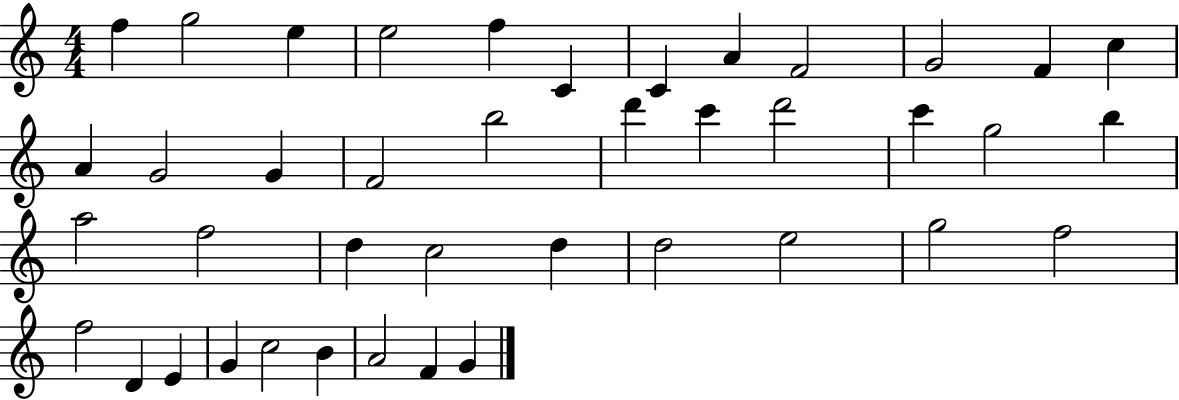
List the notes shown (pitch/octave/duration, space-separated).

F5/q G5/h E5/q E5/h F5/q C4/q C4/q A4/q F4/h G4/h F4/q C5/q A4/q G4/h G4/q F4/h B5/h D6/q C6/q D6/h C6/q G5/h B5/q A5/h F5/h D5/q C5/h D5/q D5/h E5/h G5/h F5/h F5/h D4/q E4/q G4/q C5/h B4/q A4/h F4/q G4/q